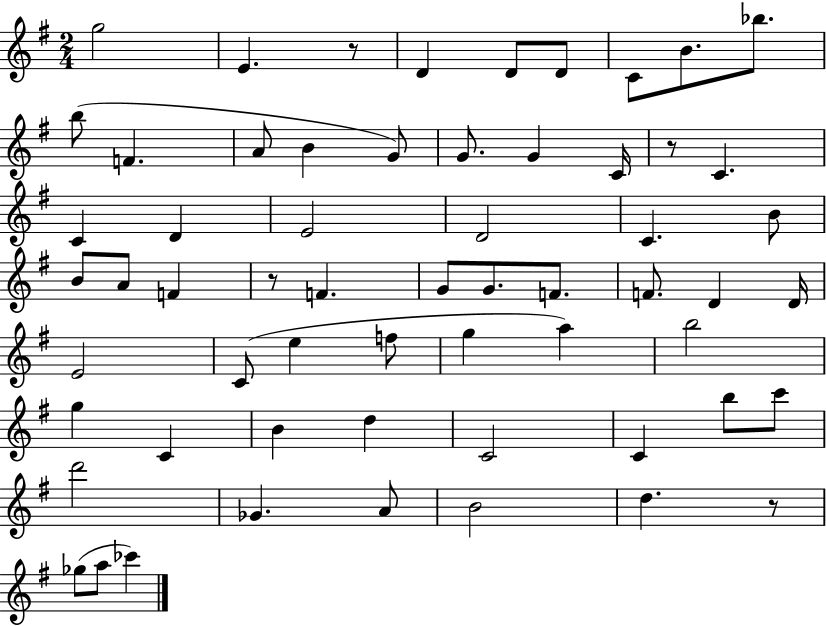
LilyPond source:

{
  \clef treble
  \numericTimeSignature
  \time 2/4
  \key g \major
  g''2 | e'4. r8 | d'4 d'8 d'8 | c'8 b'8. bes''8. | \break b''8( f'4. | a'8 b'4 g'8) | g'8. g'4 c'16 | r8 c'4. | \break c'4 d'4 | e'2 | d'2 | c'4. b'8 | \break b'8 a'8 f'4 | r8 f'4. | g'8 g'8. f'8. | f'8. d'4 d'16 | \break e'2 | c'8( e''4 f''8 | g''4 a''4) | b''2 | \break g''4 c'4 | b'4 d''4 | c'2 | c'4 b''8 c'''8 | \break d'''2 | ges'4. a'8 | b'2 | d''4. r8 | \break ges''8( a''8 ces'''4) | \bar "|."
}